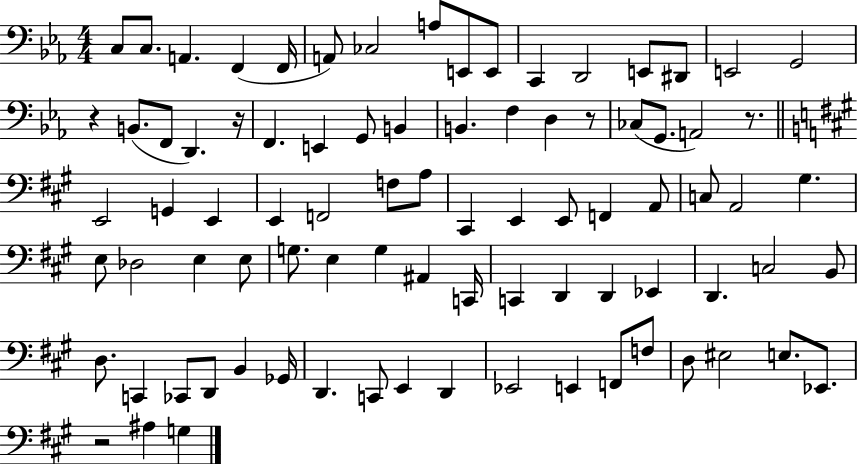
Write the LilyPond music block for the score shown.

{
  \clef bass
  \numericTimeSignature
  \time 4/4
  \key ees \major
  c8 c8. a,4. f,4( f,16 | a,8) ces2 a8 e,8 e,8 | c,4 d,2 e,8 dis,8 | e,2 g,2 | \break r4 b,8.( f,8 d,4.) r16 | f,4. e,4 g,8 b,4 | b,4. f4 d4 r8 | ces8( g,8. a,2) r8. | \break \bar "||" \break \key a \major e,2 g,4 e,4 | e,4 f,2 f8 a8 | cis,4 e,4 e,8 f,4 a,8 | c8 a,2 gis4. | \break e8 des2 e4 e8 | g8. e4 g4 ais,4 c,16 | c,4 d,4 d,4 ees,4 | d,4. c2 b,8 | \break d8. c,4 ces,8 d,8 b,4 ges,16 | d,4. c,8 e,4 d,4 | ees,2 e,4 f,8 f8 | d8 eis2 e8. ees,8. | \break r2 ais4 g4 | \bar "|."
}